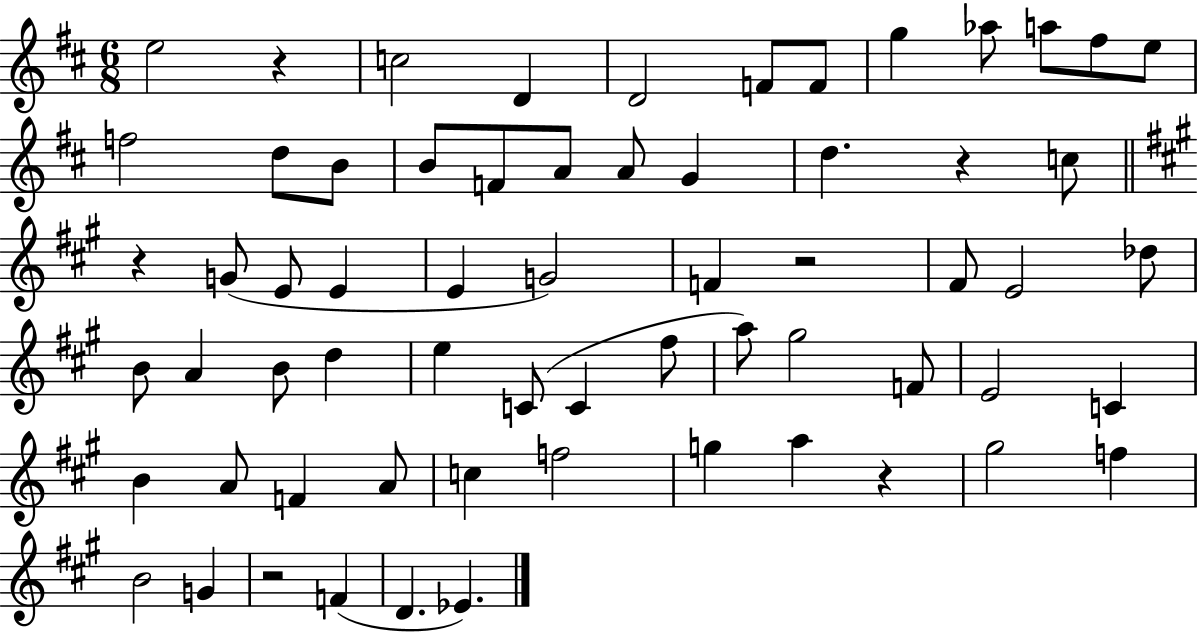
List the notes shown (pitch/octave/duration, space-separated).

E5/h R/q C5/h D4/q D4/h F4/e F4/e G5/q Ab5/e A5/e F#5/e E5/e F5/h D5/e B4/e B4/e F4/e A4/e A4/e G4/q D5/q. R/q C5/e R/q G4/e E4/e E4/q E4/q G4/h F4/q R/h F#4/e E4/h Db5/e B4/e A4/q B4/e D5/q E5/q C4/e C4/q F#5/e A5/e G#5/h F4/e E4/h C4/q B4/q A4/e F4/q A4/e C5/q F5/h G5/q A5/q R/q G#5/h F5/q B4/h G4/q R/h F4/q D4/q. Eb4/q.